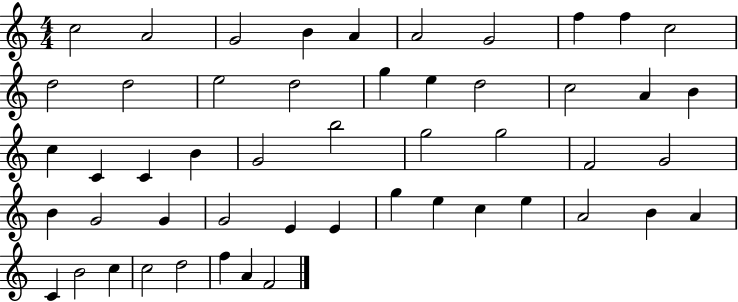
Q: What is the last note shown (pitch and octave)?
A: F4